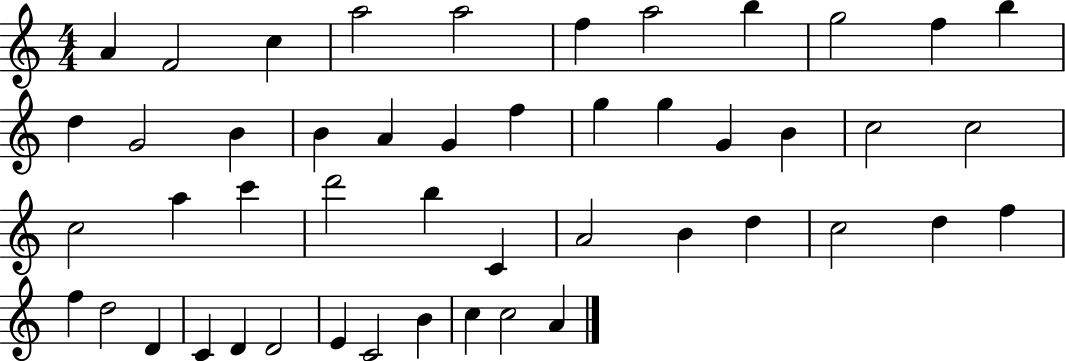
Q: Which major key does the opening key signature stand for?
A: C major